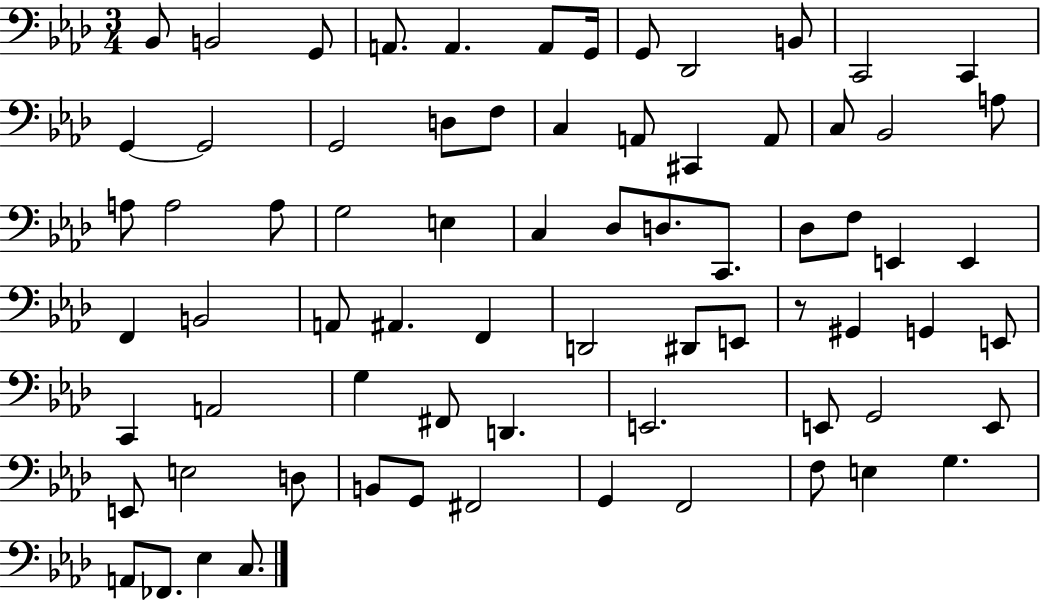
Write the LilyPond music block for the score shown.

{
  \clef bass
  \numericTimeSignature
  \time 3/4
  \key aes \major
  bes,8 b,2 g,8 | a,8. a,4. a,8 g,16 | g,8 des,2 b,8 | c,2 c,4 | \break g,4~ g,2 | g,2 d8 f8 | c4 a,8 cis,4 a,8 | c8 bes,2 a8 | \break a8 a2 a8 | g2 e4 | c4 des8 d8. c,8. | des8 f8 e,4 e,4 | \break f,4 b,2 | a,8 ais,4. f,4 | d,2 dis,8 e,8 | r8 gis,4 g,4 e,8 | \break c,4 a,2 | g4 fis,8 d,4. | e,2. | e,8 g,2 e,8 | \break e,8 e2 d8 | b,8 g,8 fis,2 | g,4 f,2 | f8 e4 g4. | \break a,8 fes,8. ees4 c8. | \bar "|."
}